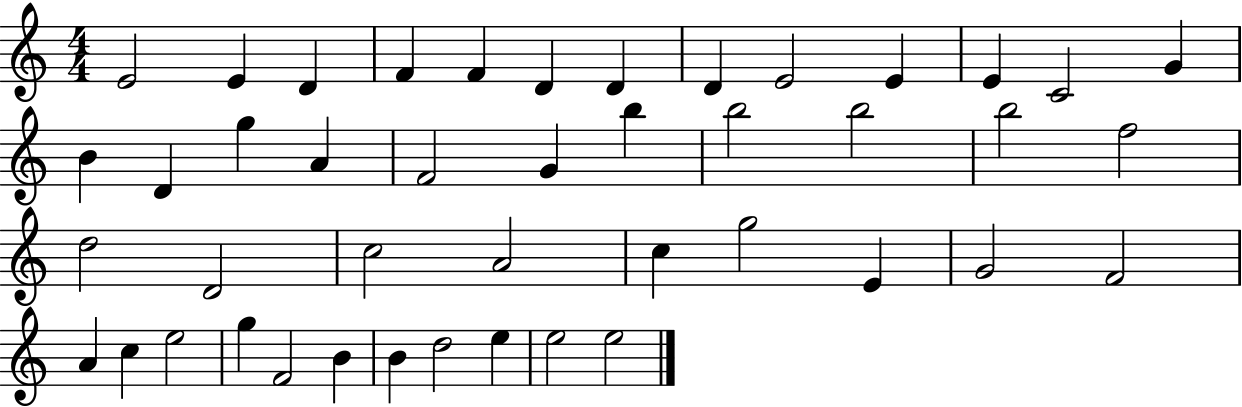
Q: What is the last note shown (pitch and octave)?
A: E5